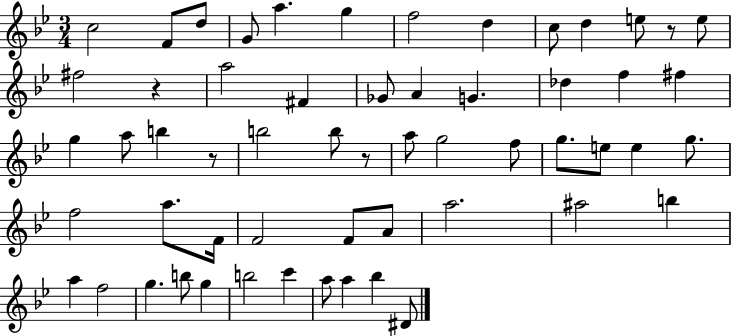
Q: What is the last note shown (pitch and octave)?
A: D#4